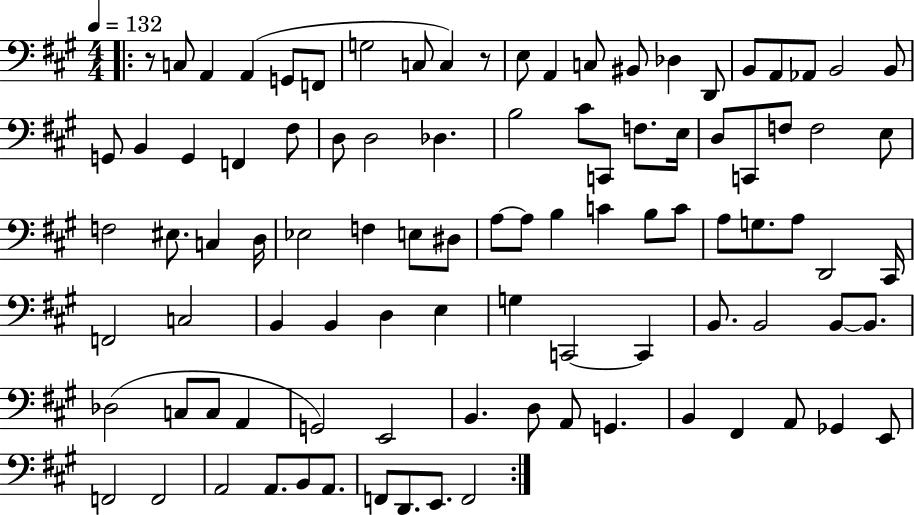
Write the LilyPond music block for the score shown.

{
  \clef bass
  \numericTimeSignature
  \time 4/4
  \key a \major
  \tempo 4 = 132
  \repeat volta 2 { \bar ".|:" r8 c8 a,4 a,4( g,8 f,8 | g2 c8 c4) r8 | e8 a,4 c8 bis,8 des4 d,8 | b,8 a,8 aes,8 b,2 b,8 | \break g,8 b,4 g,4 f,4 fis8 | d8 d2 des4. | b2 cis'8 c,8 f8. e16 | d8 c,8 f8 f2 e8 | \break f2 eis8. c4 d16 | ees2 f4 e8 dis8 | a8~ a8 b4 c'4 b8 c'8 | a8 g8. a8 d,2 cis,16 | \break f,2 c2 | b,4 b,4 d4 e4 | g4 c,2~ c,4 | b,8. b,2 b,8~ b,8. | \break des2( c8 c8 a,4 | g,2) e,2 | b,4. d8 a,8 g,4. | b,4 fis,4 a,8 ges,4 e,8 | \break f,2 f,2 | a,2 a,8. b,8 a,8. | f,8 d,8. e,8. f,2 | }
}